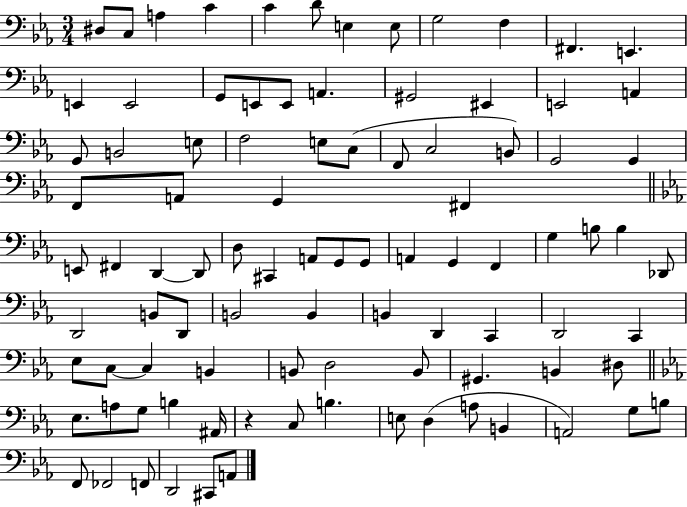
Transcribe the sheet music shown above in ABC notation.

X:1
T:
M:3/4
L:1/8
K:Eb clef=bass
^D, C, =A,2 C2 | C2 D =E,2 =E, | G,4 F,2 | ^F,,3 =E,,3 |
=E,,2 =E,,4 | G,, =E,, =E,, =A,,3 | ^G,,4 ^E,,2 | =E,,4 =A,,2 |
G,, =B,,4 =E, | F,4 =E, (C, | F,, C,4 =B,,) | G,,4 G,,2 |
F,, =A,, G,,2 ^F,,2 ||
K:Cm clef=bass
=E,, ^F,,2 D,,2- D,, | D, ^C,,2 =A,, G,, G,, | =A,,2 G,,2 F,,2 | G,2 =B, =B,2 _D,, |
D,,4 =B,, D,, | =B,,4 =B,,2 | =B,,2 D,,2 C,,2 | D,,4 C,,2 |
E, C,- C,2 =B,,2 | =B,, D,4 =B,, | ^G,,3 =B,,2 ^D, ||
K:Cm clef=bass
E,3/2 =A, G, =B,2 ^A,,/2 | z2 C, =B,3 | =E, (D,2 =A, =B,,2 | =A,,4) G, =B, |
F,, _F,,4 =F,, | D,,4 ^C,, =A,, |]